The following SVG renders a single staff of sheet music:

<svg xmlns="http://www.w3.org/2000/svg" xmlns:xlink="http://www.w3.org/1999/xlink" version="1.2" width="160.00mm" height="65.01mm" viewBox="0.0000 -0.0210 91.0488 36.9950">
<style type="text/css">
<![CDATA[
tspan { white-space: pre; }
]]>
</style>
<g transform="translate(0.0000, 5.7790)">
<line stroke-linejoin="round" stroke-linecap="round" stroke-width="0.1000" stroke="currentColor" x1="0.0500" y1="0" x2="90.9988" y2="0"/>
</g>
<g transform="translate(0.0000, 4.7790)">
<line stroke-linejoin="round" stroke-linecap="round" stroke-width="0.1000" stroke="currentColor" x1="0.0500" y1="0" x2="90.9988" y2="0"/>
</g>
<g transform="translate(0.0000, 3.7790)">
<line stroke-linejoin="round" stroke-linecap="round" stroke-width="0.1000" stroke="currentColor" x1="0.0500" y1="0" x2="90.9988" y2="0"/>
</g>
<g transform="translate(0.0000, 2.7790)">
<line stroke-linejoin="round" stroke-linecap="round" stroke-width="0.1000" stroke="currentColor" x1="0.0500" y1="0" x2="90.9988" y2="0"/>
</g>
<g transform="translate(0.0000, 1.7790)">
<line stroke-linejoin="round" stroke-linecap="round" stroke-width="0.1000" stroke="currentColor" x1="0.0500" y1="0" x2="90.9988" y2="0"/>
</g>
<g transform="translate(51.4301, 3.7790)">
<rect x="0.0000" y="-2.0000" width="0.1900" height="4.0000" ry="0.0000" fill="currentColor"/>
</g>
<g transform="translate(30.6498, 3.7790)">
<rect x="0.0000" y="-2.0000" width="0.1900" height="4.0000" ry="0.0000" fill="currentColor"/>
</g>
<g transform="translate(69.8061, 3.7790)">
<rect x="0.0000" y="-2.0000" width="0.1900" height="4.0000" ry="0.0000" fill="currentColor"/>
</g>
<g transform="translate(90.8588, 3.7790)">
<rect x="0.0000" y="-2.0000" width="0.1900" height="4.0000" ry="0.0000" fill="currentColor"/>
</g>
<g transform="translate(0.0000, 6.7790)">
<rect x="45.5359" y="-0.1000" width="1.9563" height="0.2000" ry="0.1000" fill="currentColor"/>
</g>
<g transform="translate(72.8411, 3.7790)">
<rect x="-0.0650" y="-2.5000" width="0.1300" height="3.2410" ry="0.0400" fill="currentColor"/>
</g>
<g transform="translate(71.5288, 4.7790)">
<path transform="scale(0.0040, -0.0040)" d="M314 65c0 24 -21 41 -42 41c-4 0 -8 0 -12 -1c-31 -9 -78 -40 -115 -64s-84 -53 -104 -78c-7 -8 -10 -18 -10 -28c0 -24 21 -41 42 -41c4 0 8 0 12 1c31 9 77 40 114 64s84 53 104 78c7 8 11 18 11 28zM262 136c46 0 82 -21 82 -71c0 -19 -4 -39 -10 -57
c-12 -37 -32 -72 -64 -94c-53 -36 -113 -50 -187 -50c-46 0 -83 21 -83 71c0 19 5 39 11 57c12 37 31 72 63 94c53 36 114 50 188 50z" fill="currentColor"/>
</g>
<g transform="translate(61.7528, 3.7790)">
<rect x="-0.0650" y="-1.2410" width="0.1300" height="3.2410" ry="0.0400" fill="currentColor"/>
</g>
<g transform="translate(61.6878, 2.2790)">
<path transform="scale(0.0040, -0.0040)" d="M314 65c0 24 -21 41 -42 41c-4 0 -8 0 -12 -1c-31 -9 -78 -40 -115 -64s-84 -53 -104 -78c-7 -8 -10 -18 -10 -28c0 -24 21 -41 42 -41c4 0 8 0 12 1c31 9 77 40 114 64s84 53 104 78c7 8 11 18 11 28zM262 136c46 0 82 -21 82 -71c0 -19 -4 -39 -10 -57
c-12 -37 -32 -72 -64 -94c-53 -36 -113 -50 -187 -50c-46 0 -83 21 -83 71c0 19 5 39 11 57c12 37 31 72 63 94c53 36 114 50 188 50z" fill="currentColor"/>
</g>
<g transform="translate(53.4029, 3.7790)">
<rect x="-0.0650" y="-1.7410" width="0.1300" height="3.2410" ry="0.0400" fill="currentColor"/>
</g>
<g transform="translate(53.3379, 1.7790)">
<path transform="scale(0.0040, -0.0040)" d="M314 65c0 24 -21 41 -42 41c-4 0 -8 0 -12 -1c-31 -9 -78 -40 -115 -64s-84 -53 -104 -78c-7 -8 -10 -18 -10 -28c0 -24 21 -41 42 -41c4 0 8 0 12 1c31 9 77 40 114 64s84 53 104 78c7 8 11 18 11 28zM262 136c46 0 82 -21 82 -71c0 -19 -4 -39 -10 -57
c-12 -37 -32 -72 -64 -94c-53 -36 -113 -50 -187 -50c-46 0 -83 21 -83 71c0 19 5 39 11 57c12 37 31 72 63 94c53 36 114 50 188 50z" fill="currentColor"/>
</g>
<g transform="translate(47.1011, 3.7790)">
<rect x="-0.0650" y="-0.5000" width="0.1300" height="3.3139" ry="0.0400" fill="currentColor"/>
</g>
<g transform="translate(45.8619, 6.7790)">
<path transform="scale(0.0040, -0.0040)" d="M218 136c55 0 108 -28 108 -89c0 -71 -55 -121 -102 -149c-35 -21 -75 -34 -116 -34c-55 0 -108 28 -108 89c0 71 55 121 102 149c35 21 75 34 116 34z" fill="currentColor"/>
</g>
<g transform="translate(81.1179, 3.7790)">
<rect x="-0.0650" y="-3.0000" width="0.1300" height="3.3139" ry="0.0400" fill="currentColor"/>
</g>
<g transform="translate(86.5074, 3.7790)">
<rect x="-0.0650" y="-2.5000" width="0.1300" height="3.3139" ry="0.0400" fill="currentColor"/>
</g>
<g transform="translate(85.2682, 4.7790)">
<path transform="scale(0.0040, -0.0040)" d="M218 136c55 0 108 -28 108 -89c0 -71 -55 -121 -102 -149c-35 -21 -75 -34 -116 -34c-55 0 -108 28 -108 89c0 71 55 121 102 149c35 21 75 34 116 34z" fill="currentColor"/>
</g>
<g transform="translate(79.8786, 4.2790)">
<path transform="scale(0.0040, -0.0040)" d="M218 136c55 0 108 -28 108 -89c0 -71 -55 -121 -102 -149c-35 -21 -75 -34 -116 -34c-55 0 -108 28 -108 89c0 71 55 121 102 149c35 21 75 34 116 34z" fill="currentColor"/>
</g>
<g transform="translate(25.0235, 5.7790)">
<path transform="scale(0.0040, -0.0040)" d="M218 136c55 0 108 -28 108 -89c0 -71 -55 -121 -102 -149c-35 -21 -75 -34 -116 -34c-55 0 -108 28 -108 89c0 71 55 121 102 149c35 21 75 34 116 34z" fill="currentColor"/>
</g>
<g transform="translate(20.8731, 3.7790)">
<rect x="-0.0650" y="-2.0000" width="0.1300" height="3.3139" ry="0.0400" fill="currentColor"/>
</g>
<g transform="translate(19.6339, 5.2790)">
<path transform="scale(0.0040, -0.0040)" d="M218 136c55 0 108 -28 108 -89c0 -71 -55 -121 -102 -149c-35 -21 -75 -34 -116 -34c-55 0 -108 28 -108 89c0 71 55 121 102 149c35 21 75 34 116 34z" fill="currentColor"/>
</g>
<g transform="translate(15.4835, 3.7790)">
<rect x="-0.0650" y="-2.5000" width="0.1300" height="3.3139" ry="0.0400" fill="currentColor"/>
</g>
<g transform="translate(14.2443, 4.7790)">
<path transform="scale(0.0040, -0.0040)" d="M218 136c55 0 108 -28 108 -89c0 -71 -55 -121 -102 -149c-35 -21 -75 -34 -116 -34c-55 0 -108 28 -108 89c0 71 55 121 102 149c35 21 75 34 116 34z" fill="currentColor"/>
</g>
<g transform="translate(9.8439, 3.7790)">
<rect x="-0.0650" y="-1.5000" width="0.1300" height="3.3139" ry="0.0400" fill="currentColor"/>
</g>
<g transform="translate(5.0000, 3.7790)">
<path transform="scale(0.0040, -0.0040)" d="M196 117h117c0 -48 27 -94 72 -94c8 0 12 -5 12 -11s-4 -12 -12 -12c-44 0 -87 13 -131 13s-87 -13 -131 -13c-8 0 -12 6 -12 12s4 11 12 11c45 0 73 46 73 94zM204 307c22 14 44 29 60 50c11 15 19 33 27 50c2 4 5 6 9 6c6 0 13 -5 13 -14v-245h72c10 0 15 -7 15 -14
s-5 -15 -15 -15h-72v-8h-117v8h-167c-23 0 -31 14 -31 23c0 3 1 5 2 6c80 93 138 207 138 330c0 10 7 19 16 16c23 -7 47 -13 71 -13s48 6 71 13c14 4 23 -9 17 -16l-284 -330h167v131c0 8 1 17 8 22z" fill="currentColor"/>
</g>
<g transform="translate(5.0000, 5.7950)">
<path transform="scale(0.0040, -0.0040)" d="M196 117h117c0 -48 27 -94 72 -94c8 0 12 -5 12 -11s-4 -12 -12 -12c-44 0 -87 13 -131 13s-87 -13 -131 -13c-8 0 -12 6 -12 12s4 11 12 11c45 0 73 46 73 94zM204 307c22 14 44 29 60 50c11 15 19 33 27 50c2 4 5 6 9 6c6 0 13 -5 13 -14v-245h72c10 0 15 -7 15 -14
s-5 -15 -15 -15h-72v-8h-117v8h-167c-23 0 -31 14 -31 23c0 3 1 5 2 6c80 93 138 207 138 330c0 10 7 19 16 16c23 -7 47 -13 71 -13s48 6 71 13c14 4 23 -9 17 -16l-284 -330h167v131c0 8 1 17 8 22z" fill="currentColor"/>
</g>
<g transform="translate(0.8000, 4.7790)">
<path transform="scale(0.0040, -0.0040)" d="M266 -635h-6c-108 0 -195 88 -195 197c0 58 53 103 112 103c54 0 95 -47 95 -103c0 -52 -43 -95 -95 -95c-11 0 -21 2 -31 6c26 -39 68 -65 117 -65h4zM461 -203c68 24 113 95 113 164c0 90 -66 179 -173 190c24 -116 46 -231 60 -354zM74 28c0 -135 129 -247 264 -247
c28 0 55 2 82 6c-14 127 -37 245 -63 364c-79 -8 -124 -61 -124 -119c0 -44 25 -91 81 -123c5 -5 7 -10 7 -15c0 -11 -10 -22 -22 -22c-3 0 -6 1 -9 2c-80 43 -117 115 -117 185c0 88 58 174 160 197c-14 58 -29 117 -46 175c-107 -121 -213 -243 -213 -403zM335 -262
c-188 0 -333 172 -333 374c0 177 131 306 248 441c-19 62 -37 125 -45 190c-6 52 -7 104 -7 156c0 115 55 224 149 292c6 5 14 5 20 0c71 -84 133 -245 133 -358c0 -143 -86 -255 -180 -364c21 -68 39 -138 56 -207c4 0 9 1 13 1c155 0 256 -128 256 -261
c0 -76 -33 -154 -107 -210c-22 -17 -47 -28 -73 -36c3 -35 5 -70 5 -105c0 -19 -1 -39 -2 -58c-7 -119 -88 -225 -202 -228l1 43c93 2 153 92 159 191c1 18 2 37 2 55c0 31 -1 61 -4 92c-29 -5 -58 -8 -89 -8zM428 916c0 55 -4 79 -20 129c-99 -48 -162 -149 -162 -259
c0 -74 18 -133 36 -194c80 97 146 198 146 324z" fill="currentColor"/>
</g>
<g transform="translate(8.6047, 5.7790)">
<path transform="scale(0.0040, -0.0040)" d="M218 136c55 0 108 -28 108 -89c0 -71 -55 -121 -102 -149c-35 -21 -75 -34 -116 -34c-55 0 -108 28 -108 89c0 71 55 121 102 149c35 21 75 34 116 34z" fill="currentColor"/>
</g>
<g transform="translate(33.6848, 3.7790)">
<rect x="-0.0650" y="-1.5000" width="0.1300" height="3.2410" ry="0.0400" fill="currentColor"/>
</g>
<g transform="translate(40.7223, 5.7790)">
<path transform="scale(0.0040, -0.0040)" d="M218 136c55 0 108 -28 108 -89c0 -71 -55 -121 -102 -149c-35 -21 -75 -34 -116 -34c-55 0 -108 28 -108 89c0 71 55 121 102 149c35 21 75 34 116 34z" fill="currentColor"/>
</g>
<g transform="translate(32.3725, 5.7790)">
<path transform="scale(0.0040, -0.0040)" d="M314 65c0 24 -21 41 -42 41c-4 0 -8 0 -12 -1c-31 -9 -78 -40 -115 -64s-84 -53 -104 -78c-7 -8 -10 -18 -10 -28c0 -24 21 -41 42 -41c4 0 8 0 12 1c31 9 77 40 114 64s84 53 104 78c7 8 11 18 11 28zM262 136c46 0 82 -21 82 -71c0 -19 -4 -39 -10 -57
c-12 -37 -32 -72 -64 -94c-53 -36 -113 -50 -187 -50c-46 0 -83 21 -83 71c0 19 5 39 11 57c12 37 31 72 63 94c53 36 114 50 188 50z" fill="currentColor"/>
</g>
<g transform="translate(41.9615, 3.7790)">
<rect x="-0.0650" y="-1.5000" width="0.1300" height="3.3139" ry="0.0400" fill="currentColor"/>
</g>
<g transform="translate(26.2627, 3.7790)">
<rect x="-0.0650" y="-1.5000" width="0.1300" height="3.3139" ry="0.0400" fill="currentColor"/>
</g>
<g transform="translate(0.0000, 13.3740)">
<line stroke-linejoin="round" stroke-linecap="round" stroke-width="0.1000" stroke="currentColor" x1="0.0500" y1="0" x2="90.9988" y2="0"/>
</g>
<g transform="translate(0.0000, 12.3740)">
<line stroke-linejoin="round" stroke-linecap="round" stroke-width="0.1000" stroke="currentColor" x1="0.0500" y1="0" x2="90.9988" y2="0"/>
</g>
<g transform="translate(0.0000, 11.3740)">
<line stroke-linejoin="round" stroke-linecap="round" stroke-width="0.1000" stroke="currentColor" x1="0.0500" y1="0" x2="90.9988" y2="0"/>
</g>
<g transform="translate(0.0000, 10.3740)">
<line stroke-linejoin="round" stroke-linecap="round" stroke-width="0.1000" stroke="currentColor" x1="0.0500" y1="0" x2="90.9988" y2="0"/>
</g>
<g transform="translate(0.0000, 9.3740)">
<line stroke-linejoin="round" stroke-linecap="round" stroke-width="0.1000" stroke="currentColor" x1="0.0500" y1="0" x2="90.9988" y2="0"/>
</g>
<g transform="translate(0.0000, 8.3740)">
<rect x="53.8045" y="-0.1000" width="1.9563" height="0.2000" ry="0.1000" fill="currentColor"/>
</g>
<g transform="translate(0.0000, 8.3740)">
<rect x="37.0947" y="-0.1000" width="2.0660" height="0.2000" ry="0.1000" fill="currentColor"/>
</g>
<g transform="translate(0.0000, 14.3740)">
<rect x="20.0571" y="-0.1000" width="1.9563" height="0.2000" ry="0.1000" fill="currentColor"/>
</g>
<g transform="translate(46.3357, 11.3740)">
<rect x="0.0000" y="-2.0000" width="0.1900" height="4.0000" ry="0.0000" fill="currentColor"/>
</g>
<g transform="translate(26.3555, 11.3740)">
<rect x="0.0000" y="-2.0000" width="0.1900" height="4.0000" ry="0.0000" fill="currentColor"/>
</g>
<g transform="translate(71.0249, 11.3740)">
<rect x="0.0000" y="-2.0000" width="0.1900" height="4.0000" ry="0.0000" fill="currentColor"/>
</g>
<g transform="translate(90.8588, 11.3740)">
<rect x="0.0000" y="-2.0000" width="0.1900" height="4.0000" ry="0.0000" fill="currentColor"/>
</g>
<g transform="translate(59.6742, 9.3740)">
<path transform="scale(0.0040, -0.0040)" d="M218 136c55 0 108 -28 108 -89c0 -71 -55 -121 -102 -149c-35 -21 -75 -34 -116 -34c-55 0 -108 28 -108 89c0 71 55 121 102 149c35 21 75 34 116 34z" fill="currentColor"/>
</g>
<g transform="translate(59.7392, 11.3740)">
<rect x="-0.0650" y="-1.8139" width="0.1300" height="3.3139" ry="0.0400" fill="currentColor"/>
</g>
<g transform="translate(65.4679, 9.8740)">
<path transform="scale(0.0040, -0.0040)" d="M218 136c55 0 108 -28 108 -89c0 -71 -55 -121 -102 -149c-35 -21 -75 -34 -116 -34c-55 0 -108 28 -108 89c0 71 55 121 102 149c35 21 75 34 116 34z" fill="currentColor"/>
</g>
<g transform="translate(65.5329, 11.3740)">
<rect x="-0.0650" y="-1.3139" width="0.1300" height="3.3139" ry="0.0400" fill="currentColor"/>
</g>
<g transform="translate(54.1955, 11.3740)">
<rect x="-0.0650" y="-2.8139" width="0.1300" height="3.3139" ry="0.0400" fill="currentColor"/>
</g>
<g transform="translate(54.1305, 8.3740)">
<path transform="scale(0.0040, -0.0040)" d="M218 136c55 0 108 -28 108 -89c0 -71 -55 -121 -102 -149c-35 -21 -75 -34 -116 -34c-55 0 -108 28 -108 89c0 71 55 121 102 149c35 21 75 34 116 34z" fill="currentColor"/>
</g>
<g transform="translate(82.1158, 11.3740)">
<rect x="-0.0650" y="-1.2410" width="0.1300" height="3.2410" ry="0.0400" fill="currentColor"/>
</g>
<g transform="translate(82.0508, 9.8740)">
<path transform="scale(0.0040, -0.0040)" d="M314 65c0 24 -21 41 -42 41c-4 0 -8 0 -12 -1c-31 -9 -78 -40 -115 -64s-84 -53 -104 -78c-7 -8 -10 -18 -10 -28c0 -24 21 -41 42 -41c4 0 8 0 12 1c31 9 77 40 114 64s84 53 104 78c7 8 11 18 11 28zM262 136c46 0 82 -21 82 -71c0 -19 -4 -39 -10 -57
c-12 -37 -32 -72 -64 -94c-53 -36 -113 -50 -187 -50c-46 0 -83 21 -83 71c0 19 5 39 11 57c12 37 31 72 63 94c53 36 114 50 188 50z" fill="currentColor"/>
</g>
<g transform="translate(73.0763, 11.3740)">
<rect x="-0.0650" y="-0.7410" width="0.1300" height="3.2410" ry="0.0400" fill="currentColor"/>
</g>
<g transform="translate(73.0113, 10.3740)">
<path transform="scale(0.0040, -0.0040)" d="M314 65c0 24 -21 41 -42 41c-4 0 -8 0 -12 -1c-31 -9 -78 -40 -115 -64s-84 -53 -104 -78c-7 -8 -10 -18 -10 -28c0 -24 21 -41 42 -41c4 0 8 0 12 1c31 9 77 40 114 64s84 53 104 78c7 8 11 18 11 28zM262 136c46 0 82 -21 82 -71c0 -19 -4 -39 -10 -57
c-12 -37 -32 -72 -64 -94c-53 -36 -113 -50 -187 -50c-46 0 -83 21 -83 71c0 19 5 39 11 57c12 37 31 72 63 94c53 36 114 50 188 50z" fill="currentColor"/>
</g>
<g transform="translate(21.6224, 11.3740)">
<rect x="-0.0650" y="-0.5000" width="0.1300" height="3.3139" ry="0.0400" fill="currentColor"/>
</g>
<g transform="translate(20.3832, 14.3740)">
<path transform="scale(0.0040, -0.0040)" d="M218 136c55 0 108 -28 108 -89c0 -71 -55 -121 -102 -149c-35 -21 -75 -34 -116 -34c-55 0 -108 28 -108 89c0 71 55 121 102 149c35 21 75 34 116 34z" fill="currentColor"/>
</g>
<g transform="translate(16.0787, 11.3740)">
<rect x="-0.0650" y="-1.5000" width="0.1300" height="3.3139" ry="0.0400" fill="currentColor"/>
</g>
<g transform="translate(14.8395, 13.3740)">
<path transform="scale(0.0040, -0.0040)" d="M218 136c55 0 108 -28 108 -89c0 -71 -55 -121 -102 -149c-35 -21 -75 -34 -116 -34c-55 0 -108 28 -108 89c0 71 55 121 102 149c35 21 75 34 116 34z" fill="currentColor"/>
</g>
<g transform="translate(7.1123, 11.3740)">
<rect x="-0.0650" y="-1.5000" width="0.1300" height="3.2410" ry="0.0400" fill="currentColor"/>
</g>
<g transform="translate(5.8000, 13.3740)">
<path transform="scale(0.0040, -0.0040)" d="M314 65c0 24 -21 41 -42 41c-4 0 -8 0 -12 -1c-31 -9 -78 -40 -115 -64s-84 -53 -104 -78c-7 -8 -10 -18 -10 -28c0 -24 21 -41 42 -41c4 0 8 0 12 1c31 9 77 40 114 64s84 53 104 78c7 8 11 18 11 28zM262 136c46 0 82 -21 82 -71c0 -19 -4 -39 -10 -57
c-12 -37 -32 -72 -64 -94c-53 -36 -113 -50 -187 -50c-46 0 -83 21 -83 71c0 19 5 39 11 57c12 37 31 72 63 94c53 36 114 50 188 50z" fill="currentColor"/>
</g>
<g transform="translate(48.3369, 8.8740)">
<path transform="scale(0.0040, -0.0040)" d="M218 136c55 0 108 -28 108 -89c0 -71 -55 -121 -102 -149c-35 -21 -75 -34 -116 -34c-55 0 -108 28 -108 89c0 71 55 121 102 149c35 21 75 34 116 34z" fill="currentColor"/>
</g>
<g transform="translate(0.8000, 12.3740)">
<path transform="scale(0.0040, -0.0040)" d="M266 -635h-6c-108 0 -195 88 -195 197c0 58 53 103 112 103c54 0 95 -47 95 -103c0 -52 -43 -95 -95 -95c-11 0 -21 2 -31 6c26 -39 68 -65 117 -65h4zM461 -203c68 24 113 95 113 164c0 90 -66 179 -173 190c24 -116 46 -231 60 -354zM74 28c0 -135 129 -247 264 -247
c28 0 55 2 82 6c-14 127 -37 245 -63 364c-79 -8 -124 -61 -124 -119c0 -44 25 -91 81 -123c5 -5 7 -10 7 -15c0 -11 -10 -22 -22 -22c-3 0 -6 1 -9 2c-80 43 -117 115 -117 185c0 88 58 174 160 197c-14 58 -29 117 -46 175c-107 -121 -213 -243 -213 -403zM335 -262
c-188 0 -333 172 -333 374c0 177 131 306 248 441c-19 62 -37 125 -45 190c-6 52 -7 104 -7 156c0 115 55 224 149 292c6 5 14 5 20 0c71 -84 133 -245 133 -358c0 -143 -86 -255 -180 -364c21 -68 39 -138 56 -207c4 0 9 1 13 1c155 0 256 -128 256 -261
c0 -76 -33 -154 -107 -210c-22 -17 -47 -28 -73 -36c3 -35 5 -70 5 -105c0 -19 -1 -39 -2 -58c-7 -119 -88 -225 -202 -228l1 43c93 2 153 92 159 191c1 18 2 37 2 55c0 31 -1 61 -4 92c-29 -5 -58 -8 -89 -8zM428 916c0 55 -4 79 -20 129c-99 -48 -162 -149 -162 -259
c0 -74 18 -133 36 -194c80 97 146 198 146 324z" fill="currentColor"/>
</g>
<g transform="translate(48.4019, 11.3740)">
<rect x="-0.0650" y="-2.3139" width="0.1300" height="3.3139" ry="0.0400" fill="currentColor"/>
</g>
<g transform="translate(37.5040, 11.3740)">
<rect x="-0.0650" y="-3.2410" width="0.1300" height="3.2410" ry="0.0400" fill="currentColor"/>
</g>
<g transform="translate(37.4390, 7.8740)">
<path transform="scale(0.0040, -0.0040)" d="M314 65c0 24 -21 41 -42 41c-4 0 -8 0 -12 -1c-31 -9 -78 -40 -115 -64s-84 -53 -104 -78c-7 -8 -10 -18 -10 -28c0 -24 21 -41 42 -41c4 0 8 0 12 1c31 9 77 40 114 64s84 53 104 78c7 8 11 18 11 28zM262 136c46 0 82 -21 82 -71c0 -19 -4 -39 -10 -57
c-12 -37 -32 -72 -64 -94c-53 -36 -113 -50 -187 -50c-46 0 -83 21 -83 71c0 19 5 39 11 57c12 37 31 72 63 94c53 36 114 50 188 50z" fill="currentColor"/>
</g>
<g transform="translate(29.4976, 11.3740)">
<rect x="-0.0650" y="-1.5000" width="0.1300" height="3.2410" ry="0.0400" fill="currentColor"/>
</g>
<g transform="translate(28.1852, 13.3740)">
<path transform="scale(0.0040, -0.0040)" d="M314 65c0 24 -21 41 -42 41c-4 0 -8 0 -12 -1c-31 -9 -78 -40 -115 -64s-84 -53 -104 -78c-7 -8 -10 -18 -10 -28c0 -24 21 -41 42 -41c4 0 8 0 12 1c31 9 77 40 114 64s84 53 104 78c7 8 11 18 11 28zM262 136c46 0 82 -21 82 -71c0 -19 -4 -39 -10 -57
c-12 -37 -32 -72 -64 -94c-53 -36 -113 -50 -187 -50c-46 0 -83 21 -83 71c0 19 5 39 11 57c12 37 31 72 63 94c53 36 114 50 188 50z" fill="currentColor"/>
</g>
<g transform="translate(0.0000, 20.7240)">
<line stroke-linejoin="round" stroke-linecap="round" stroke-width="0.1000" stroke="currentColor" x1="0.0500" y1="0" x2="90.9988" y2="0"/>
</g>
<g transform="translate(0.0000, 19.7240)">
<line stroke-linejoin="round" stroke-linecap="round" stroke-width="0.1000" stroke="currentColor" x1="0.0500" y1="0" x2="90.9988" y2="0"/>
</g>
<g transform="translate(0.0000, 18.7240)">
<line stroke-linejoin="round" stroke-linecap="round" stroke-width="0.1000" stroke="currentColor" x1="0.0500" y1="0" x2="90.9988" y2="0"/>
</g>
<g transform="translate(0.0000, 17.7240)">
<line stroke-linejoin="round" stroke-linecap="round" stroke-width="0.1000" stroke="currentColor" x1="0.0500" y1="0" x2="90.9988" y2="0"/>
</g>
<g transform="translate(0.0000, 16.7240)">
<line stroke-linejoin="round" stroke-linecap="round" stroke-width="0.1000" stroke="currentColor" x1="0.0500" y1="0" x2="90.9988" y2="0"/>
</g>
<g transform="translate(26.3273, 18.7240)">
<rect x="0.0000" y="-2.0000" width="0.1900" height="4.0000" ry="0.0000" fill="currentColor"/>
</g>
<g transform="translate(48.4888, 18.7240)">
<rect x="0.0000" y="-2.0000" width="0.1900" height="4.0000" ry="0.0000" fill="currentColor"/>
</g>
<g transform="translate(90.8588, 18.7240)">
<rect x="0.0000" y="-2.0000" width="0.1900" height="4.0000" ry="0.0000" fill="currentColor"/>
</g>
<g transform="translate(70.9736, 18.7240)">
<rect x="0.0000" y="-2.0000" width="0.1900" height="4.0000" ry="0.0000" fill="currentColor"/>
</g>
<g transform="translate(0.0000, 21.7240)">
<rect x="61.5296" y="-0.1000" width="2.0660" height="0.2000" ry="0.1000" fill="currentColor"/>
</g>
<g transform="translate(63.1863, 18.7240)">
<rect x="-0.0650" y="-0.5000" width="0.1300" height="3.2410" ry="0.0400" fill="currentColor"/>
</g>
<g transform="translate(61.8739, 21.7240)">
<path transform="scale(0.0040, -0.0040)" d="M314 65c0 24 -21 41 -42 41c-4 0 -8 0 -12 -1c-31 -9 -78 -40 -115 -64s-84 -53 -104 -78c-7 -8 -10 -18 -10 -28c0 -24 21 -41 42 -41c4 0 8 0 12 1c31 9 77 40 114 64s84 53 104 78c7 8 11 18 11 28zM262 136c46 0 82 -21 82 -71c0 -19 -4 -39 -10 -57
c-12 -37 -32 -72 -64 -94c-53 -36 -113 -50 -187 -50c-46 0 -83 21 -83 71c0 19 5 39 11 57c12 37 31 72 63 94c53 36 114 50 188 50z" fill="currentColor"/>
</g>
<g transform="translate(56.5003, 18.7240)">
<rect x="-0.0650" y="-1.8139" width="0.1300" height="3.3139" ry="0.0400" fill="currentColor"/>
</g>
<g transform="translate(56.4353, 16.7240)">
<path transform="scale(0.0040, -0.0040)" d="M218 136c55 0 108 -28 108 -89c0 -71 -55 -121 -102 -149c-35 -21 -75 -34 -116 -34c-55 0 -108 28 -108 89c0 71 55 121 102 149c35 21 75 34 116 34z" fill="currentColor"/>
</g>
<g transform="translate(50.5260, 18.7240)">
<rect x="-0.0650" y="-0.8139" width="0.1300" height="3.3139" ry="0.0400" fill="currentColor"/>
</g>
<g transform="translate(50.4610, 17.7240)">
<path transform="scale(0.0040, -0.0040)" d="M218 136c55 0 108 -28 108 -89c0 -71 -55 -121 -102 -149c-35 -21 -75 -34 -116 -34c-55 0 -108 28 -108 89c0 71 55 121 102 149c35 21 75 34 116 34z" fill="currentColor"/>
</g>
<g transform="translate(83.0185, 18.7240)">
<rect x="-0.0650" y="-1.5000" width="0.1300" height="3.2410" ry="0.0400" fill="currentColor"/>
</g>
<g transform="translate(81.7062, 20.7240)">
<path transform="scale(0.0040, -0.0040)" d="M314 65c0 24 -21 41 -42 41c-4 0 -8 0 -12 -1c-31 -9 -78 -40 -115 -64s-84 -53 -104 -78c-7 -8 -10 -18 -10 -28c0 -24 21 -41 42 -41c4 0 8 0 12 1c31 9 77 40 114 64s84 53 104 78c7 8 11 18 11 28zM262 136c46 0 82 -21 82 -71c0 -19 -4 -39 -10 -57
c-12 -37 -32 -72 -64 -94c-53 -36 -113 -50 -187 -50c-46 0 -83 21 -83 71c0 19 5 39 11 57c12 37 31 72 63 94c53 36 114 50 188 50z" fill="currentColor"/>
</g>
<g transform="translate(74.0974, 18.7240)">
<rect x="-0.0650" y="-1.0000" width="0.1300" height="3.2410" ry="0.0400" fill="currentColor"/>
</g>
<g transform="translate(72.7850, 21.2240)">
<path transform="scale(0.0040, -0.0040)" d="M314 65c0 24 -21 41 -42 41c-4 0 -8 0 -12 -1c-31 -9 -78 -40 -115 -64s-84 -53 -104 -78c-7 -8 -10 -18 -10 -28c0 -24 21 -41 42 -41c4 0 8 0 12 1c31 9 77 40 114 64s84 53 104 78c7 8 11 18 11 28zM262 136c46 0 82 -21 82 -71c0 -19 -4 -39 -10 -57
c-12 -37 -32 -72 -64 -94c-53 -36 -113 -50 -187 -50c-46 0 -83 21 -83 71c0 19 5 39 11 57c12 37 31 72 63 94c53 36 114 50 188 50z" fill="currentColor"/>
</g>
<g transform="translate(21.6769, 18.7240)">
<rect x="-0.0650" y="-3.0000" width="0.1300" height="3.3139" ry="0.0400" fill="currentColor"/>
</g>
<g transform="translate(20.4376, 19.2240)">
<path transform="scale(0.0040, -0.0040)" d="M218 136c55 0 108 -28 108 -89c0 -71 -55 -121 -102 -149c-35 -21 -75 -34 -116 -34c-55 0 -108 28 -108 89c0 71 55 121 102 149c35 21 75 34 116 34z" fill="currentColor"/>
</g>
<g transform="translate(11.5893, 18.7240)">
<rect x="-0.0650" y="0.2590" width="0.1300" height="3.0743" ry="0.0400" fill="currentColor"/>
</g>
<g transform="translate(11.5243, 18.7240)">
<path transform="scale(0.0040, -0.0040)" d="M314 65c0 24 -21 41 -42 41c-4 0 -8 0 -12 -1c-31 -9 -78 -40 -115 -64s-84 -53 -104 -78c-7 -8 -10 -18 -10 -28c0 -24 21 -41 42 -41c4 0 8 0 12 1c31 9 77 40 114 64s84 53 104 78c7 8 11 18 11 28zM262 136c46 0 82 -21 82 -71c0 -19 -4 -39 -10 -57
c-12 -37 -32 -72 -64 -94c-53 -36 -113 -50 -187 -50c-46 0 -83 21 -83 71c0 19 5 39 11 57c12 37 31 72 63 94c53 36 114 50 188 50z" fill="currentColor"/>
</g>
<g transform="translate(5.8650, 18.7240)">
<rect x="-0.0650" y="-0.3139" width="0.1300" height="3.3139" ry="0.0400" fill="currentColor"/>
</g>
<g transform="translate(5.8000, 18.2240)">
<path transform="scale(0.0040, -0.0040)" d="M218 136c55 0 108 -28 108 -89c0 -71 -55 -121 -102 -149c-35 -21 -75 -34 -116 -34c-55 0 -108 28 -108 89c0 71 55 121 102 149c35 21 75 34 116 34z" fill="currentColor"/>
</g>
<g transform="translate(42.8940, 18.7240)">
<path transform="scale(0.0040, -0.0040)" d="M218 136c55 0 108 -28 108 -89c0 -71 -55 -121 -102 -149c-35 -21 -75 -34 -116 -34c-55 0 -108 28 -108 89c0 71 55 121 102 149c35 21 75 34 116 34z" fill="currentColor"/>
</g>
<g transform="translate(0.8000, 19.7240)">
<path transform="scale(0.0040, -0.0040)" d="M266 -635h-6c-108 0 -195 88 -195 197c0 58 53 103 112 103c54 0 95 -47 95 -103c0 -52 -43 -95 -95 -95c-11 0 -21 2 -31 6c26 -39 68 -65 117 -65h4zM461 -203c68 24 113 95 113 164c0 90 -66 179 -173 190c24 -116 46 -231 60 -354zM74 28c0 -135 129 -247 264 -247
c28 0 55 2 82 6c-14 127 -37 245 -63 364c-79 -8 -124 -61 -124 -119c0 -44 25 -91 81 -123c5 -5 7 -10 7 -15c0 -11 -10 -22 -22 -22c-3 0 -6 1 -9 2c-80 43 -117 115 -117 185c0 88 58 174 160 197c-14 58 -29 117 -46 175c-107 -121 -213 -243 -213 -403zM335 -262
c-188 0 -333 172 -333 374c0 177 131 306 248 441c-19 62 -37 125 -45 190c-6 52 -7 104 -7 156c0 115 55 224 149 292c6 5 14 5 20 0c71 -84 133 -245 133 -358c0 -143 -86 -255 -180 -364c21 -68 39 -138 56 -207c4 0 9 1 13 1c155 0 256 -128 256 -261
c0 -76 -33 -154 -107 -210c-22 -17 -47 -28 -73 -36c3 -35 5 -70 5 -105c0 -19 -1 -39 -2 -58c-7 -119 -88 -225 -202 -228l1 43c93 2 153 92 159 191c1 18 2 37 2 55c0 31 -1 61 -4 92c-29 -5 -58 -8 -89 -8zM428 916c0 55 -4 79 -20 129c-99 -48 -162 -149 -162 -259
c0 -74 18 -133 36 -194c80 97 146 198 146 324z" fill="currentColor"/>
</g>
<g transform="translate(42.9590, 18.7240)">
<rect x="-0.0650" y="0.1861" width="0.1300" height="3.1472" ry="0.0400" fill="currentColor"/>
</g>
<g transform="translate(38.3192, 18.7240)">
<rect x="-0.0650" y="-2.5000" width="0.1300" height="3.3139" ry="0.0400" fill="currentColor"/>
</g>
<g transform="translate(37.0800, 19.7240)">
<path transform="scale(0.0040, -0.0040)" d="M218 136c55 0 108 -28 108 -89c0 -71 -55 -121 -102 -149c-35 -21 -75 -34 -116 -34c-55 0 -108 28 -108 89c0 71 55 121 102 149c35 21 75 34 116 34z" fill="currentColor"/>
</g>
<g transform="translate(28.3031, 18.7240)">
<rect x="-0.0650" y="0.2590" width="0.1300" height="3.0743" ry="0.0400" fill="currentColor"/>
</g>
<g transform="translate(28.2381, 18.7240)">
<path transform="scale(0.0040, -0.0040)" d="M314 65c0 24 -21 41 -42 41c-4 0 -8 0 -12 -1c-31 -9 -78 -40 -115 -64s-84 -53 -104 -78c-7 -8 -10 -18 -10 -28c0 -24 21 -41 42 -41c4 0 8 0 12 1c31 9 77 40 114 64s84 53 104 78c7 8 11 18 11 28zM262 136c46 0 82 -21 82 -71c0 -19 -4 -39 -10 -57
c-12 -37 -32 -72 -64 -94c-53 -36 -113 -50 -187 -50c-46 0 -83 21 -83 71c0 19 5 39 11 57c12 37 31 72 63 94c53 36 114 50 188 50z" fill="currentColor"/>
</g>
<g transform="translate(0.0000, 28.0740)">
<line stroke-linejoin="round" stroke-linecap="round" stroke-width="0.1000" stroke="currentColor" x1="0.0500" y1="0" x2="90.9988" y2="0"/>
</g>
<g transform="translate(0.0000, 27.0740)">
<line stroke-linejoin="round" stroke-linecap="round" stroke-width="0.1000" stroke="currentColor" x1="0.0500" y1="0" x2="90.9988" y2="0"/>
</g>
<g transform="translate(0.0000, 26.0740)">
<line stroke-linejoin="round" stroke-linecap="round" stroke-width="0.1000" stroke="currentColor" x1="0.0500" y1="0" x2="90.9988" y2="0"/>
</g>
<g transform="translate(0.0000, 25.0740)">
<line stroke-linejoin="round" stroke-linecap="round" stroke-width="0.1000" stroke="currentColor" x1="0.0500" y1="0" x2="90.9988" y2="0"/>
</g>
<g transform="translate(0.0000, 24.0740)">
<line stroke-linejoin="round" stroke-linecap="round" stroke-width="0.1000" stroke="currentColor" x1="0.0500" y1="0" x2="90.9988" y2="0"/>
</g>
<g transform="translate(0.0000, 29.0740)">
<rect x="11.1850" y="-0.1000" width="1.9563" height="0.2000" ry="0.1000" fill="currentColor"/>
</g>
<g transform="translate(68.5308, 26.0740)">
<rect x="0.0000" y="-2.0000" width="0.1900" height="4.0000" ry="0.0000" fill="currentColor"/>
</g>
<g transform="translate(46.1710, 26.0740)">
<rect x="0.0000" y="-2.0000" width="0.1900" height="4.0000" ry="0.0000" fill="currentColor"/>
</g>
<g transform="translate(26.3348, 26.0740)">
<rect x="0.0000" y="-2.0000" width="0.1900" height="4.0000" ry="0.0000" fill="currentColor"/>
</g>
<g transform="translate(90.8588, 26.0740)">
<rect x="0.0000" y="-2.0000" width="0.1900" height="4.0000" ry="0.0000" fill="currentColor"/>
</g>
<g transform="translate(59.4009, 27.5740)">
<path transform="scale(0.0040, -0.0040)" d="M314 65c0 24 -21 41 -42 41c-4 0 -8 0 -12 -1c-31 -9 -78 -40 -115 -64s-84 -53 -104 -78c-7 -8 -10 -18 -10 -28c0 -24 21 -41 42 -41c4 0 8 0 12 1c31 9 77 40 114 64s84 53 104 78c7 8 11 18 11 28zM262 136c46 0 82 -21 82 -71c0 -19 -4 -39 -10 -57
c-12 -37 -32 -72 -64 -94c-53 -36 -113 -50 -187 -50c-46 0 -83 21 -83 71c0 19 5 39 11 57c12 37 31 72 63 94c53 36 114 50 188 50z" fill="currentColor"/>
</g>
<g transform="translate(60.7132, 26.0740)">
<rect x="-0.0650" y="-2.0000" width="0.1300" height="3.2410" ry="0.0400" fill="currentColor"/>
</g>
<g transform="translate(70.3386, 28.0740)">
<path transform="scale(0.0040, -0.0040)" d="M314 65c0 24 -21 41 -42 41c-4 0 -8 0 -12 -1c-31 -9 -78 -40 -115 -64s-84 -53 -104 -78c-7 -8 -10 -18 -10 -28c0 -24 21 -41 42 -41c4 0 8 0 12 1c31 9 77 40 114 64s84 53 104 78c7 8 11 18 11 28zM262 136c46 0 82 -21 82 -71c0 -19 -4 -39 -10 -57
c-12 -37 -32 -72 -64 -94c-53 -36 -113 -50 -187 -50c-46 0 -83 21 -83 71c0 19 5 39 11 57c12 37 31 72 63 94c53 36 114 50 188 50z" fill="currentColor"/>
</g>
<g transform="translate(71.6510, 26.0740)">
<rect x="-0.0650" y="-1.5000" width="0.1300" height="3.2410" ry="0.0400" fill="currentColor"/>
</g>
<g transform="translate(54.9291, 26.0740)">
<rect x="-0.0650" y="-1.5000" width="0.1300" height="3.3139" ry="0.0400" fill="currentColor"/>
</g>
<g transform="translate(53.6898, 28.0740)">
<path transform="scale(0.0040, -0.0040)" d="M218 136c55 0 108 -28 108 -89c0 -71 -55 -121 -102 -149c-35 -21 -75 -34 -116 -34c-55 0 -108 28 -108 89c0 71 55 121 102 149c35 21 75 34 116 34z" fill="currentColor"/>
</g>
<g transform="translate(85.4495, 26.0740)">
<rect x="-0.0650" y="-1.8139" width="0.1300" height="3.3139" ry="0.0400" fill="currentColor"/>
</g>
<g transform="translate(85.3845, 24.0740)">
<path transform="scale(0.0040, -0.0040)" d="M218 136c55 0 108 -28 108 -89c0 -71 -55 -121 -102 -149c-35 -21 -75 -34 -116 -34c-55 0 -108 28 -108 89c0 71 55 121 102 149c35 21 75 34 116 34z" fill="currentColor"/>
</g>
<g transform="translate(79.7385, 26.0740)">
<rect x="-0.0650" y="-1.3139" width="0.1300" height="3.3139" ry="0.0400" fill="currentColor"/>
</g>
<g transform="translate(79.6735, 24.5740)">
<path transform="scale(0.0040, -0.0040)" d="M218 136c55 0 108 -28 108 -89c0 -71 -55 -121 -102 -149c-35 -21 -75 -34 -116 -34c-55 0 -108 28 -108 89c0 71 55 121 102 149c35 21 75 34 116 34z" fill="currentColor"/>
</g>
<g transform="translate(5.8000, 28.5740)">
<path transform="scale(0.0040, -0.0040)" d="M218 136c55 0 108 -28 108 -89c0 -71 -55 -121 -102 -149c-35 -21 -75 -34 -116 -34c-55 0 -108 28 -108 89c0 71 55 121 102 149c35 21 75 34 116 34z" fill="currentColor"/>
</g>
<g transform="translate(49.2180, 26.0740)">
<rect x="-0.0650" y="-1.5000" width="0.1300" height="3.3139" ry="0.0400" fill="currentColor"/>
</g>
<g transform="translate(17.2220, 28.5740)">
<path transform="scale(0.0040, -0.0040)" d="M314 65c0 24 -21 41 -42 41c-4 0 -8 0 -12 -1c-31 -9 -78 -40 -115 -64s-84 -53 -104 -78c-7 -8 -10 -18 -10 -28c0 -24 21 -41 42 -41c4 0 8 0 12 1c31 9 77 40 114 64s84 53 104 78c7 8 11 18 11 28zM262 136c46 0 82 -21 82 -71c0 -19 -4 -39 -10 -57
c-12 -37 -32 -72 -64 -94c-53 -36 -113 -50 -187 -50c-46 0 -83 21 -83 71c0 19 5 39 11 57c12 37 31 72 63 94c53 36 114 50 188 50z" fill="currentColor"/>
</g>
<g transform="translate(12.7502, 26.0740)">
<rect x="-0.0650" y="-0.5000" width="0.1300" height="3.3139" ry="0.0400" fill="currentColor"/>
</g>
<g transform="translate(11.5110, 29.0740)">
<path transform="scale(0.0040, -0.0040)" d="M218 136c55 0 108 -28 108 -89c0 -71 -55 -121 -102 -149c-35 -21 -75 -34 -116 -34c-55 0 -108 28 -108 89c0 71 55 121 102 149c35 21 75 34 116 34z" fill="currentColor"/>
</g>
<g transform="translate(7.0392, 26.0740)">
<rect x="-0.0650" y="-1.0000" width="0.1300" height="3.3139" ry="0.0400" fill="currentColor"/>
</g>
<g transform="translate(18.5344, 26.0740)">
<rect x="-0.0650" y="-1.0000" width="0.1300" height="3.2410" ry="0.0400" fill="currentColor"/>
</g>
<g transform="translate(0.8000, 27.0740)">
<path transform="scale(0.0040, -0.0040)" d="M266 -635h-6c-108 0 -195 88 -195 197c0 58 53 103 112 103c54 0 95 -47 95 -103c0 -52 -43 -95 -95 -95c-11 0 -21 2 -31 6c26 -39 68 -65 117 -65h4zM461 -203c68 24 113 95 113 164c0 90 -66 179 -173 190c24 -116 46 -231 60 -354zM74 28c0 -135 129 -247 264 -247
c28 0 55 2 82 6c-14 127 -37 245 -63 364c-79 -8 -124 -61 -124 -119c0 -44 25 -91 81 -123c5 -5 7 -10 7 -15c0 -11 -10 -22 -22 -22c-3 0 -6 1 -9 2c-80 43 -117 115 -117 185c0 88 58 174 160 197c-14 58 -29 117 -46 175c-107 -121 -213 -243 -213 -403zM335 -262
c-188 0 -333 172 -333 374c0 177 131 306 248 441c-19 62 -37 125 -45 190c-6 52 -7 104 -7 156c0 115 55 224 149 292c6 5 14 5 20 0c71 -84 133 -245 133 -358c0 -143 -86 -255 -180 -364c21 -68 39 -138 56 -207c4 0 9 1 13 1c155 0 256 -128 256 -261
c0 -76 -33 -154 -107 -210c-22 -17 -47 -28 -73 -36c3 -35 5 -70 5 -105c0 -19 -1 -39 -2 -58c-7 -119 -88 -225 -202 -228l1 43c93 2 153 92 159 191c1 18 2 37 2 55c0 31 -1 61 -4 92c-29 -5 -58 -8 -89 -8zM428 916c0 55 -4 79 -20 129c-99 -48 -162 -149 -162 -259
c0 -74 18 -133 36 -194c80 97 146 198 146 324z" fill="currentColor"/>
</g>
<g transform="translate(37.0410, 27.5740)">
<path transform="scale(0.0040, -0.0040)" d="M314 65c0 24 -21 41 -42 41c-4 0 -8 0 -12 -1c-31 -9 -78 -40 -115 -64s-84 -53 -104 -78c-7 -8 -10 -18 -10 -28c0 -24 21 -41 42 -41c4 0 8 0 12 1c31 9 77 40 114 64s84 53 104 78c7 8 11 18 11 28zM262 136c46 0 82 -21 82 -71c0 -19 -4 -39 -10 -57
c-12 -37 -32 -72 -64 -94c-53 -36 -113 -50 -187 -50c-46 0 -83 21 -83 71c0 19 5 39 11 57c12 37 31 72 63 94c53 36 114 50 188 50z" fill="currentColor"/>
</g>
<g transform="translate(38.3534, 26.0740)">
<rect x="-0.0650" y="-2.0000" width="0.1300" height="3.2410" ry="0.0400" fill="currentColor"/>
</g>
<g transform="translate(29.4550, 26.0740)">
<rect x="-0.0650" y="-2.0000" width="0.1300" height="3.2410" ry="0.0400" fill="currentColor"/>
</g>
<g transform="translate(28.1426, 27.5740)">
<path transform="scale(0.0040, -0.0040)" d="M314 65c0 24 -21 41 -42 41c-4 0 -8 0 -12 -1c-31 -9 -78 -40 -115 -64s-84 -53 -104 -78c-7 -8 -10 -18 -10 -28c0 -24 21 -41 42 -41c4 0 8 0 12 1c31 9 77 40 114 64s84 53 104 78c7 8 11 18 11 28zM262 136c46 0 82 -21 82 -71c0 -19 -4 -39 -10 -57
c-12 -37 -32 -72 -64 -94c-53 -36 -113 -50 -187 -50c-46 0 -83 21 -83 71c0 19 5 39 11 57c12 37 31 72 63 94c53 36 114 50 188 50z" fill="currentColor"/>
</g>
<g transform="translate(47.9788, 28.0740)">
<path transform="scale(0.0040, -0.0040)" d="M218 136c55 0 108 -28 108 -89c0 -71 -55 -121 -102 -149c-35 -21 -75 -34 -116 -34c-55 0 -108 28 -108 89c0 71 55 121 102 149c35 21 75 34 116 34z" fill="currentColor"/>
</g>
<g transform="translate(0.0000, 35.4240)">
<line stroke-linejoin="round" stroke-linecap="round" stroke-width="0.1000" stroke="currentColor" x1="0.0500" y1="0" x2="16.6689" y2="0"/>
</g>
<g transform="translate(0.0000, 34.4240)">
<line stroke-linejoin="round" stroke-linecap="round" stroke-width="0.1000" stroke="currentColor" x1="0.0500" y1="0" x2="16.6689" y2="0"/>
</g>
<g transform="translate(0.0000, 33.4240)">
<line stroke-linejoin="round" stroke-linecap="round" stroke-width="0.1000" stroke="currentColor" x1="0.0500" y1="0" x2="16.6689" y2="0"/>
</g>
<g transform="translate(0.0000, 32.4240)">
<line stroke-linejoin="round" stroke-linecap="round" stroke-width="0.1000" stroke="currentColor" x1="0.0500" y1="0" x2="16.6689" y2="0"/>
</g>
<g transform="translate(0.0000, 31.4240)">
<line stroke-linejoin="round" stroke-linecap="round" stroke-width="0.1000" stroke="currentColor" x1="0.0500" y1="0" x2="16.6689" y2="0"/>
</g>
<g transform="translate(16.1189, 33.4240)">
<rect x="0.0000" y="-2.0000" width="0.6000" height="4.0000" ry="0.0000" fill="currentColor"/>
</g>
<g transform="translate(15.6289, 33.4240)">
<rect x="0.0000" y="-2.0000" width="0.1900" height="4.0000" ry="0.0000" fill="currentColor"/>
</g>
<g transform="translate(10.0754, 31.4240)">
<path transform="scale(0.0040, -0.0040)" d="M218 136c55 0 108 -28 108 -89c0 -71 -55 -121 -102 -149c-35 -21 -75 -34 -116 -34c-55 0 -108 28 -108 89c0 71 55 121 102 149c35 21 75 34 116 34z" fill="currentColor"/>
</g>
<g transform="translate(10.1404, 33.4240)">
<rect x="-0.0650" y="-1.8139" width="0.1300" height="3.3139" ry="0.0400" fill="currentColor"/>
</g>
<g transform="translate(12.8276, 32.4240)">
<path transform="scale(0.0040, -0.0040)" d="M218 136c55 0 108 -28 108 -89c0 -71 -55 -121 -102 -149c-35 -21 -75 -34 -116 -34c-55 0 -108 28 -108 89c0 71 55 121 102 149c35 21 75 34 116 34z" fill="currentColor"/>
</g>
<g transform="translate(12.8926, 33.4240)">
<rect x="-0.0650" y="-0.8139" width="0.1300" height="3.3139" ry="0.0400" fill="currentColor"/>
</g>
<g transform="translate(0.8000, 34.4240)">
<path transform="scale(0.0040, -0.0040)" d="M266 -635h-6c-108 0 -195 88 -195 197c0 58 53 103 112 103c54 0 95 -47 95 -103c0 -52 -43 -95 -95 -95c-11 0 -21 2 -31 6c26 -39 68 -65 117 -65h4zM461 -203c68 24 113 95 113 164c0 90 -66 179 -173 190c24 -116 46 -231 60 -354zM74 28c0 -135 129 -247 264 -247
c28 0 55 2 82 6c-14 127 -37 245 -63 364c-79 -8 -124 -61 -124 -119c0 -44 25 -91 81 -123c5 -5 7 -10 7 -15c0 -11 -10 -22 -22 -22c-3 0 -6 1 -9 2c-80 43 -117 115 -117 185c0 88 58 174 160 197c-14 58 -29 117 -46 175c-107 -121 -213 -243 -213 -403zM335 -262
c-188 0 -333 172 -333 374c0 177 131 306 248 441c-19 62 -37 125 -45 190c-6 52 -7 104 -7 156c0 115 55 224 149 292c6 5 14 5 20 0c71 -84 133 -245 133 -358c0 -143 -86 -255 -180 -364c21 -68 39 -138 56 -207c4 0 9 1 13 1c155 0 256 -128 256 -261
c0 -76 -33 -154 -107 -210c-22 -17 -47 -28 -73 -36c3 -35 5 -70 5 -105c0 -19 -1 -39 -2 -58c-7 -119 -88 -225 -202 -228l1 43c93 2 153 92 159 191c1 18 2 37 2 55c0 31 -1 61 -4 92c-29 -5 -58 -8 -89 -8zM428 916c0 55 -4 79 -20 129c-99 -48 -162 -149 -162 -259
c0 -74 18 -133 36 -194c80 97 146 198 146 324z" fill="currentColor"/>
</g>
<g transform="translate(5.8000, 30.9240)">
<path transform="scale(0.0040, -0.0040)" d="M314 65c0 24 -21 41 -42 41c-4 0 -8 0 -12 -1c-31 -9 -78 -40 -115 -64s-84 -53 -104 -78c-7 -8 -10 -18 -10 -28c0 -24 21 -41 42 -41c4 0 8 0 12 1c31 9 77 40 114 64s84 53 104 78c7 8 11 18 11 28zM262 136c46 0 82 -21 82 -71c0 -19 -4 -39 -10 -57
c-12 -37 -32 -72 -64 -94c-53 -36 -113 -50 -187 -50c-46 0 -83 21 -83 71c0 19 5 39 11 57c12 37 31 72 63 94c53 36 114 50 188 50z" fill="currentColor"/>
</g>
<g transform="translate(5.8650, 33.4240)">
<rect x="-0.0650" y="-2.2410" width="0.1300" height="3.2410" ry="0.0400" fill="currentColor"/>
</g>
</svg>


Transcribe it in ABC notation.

X:1
T:
M:4/4
L:1/8
K:C
E2 G2 F2 E2 | E4 E2 C2 | f4 e4 | G4 A2 G2 |
E4 E2 C2 | E4 b4 | g2 a2 f2 e2 | d4 e4 |
c2 B4 A2 | B4 G2 B2 | d2 f2 C4 | D4 E4 |
D2 C2 D4 | F4 F4 | E2 E2 F4 | E4 e2 f2 |
g4 f2 d2 |]